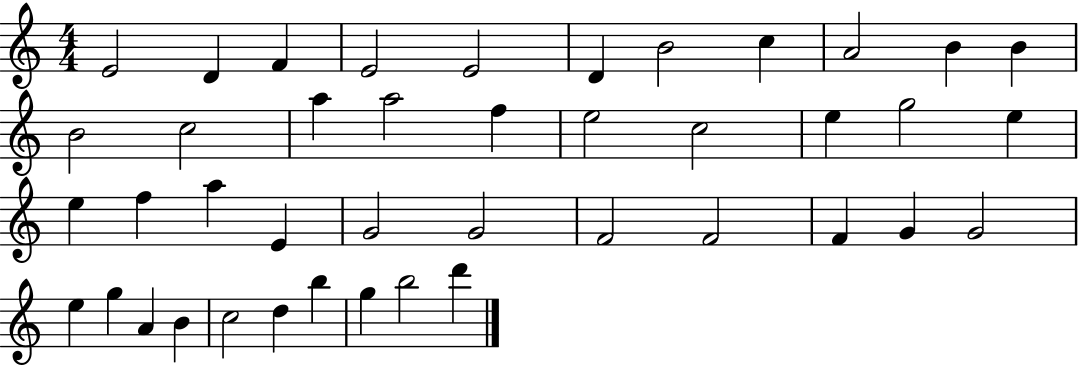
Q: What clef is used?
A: treble